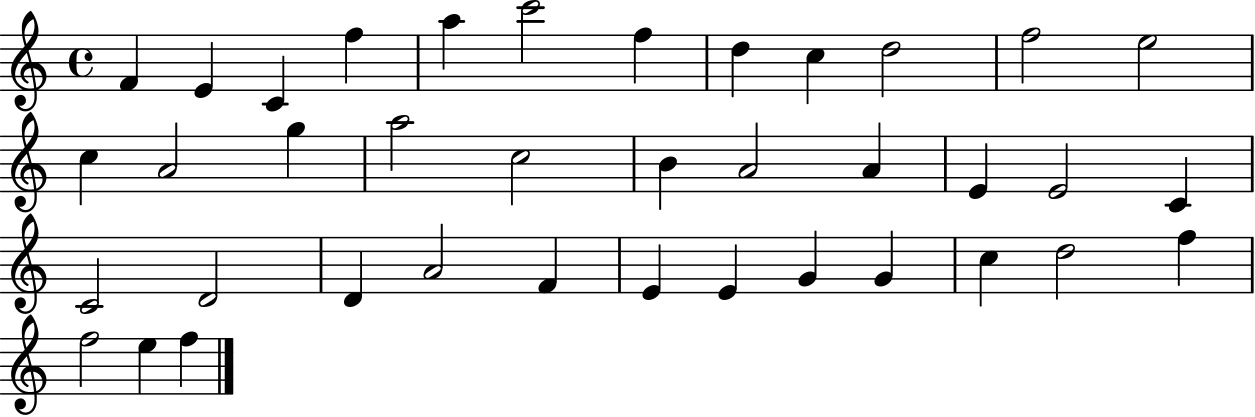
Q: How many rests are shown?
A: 0